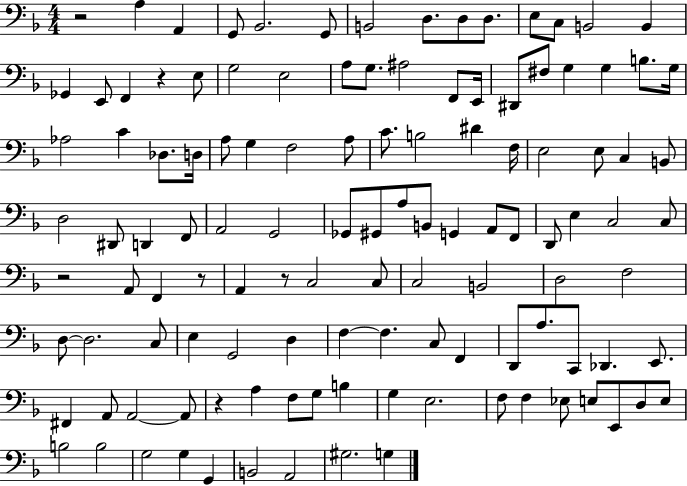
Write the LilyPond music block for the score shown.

{
  \clef bass
  \numericTimeSignature
  \time 4/4
  \key f \major
  r2 a4 a,4 | g,8 bes,2. g,8 | b,2 d8. d8 d8. | e8 c8 b,2 b,4 | \break ges,4 e,8 f,4 r4 e8 | g2 e2 | a8 g8. ais2 f,8 e,16 | dis,8 fis8 g4 g4 b8. g16 | \break aes2 c'4 des8. d16 | a8 g4 f2 a8 | c'8. b2 dis'4 f16 | e2 e8 c4 b,8 | \break d2 dis,8 d,4 f,8 | a,2 g,2 | ges,8 gis,8 a8 b,8 g,4 a,8 f,8 | d,8 e4 c2 c8 | \break r2 a,8 f,4 r8 | a,4 r8 c2 c8 | c2 b,2 | d2 f2 | \break d8~ d2. c8 | e4 g,2 d4 | f4~ f4. c8 f,4 | d,8 a8. c,8 des,4. e,8. | \break fis,4 a,8 a,2~ a,8 | r4 a4 f8 g8 b4 | g4 e2. | f8 f4 ees8 e8 e,8 d8 e8 | \break b2 b2 | g2 g4 g,4 | b,2 a,2 | gis2. g4 | \break \bar "|."
}